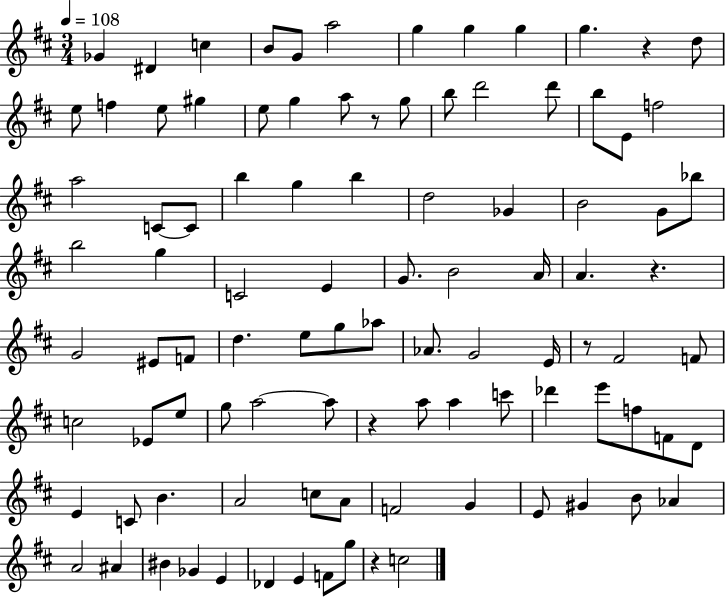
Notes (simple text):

Gb4/q D#4/q C5/q B4/e G4/e A5/h G5/q G5/q G5/q G5/q. R/q D5/e E5/e F5/q E5/e G#5/q E5/e G5/q A5/e R/e G5/e B5/e D6/h D6/e B5/e E4/e F5/h A5/h C4/e C4/e B5/q G5/q B5/q D5/h Gb4/q B4/h G4/e Bb5/e B5/h G5/q C4/h E4/q G4/e. B4/h A4/s A4/q. R/q. G4/h E#4/e F4/e D5/q. E5/e G5/e Ab5/e Ab4/e. G4/h E4/s R/e F#4/h F4/e C5/h Eb4/e E5/e G5/e A5/h A5/e R/q A5/e A5/q C6/e Db6/q E6/e F5/e F4/e D4/e E4/q C4/e B4/q. A4/h C5/e A4/e F4/h G4/q E4/e G#4/q B4/e Ab4/q A4/h A#4/q B#4/q Gb4/q E4/q Db4/q E4/q F4/e G5/e R/q C5/h